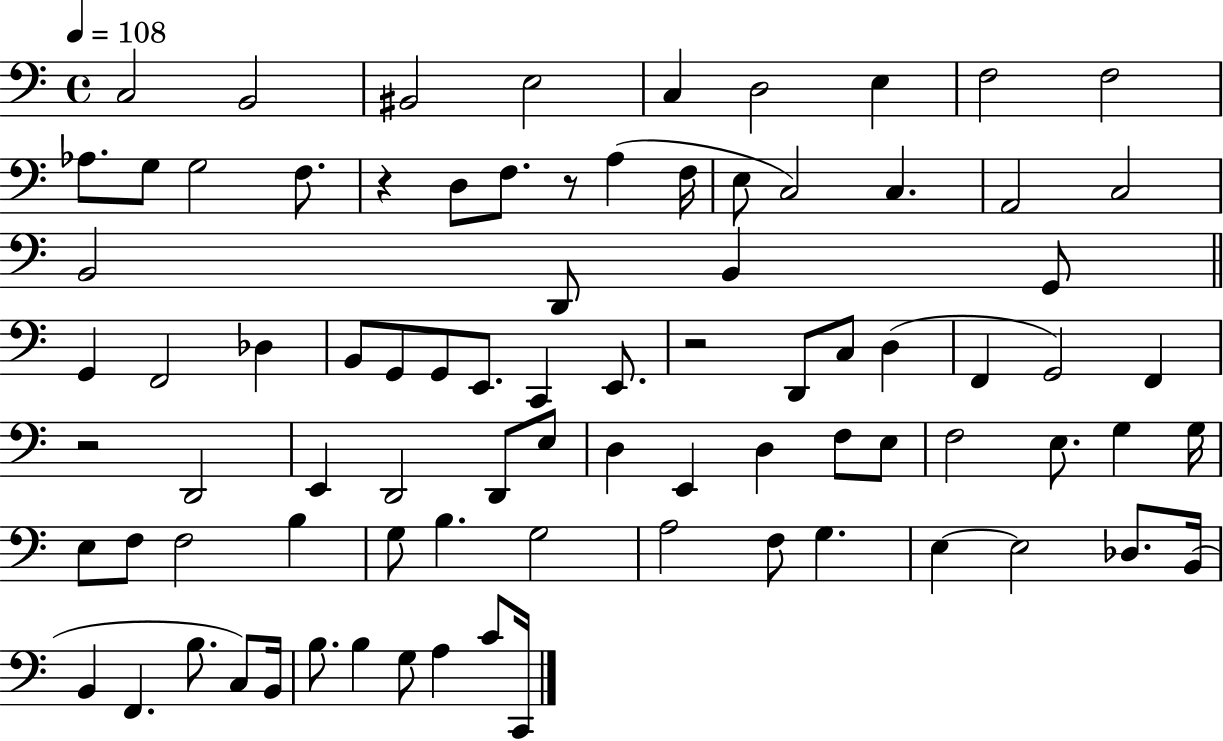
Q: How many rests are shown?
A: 4